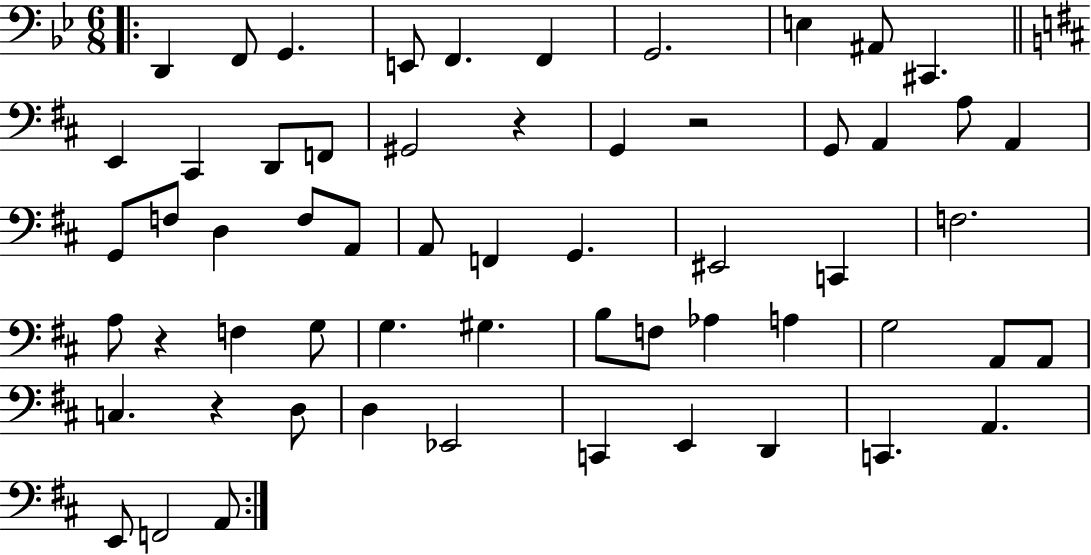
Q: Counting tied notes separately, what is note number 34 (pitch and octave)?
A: G3